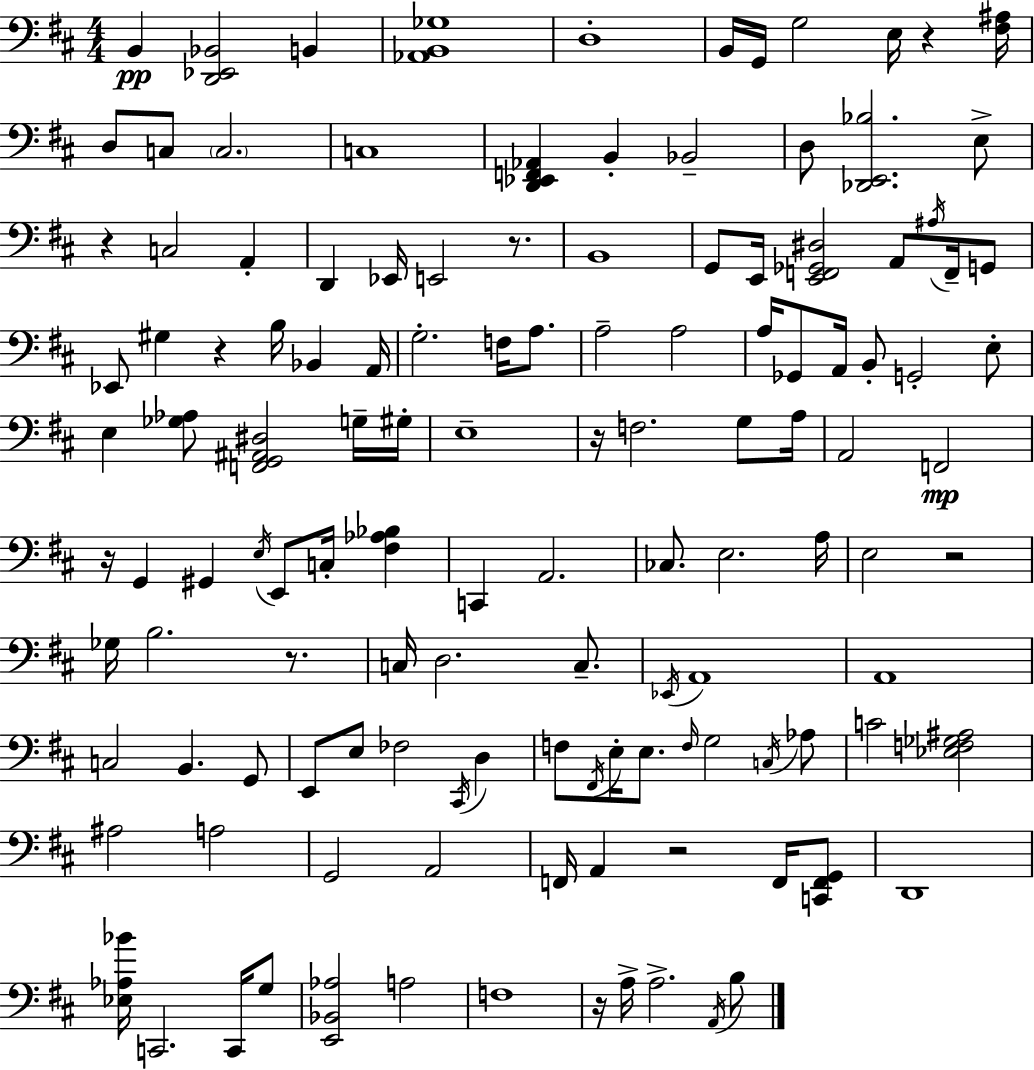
B2/q [D2,Eb2,Bb2]/h B2/q [Ab2,B2,Gb3]/w D3/w B2/s G2/s G3/h E3/s R/q [F#3,A#3]/s D3/e C3/e C3/h. C3/w [D2,Eb2,F2,Ab2]/q B2/q Bb2/h D3/e [Db2,E2,Bb3]/h. E3/e R/q C3/h A2/q D2/q Eb2/s E2/h R/e. B2/w G2/e E2/s [E2,F2,Gb2,D#3]/h A2/e {A#3/s} F2/s G2/e Eb2/e G#3/q R/q B3/s Bb2/q A2/s G3/h. F3/s A3/e. A3/h A3/h A3/s Gb2/e A2/s B2/e G2/h E3/e E3/q [Gb3,Ab3]/e [F2,G2,A#2,D#3]/h G3/s G#3/s E3/w R/s F3/h. G3/e A3/s A2/h F2/h R/s G2/q G#2/q {E3/s} E2/e C3/s [F#3,Ab3,Bb3]/q C2/q A2/h. Cb3/e. E3/h. A3/s E3/h R/h Gb3/s B3/h. R/e. C3/s D3/h. C3/e. {Eb2/s} A2/w A2/w C3/h B2/q. G2/e E2/e E3/e Fb3/h {C#2/s} D3/q F3/e {F#2/s} E3/s E3/e. {F3/s} G3/h {C3/s} Ab3/e C4/h [Eb3,F3,Gb3,A#3]/h A#3/h A3/h G2/h A2/h F2/s A2/q R/h F2/s [C2,F2,G2]/e D2/w [Eb3,Ab3,Bb4]/s C2/h. C2/s G3/e [E2,Bb2,Ab3]/h A3/h F3/w R/s A3/s A3/h. {A2/s} B3/e